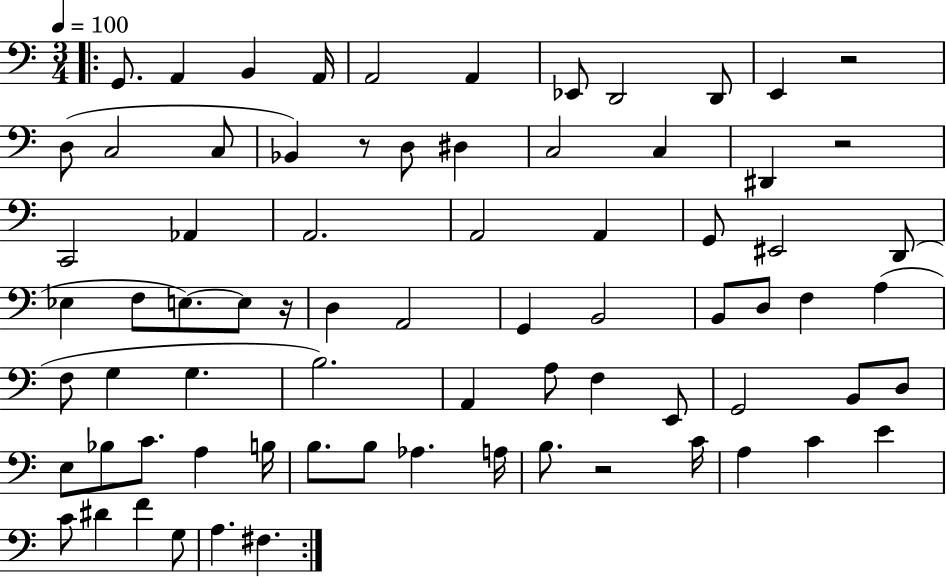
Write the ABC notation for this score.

X:1
T:
M:3/4
L:1/8
Q:1/4=100
K:C clef=bass
|: G,,3/2 A,,2 B,,2 A,,/2 | A,,4 A,,2 | _E,, D,,4 D,, | E,,2 z4 |
(D, C,4 C, | _B,,2) z D, ^D,2 | C,4 C,2 | ^D,,2 z4 |
C,,4 _A,,2 | A,,6 | A,,4 A,,2 | G,, ^E,,4 (D,, |
_E,2 F, =E,3/2-) =E, z/2 | D,2 A,,4 | G,,2 B,,4 | B,, D, F,2 (A,2 |
F, G,2 G,3 | B,6) | A,,2 A, F,2 E,, | G,,4 B,, D, |
E, _B, C3/2 A,2 =B,/2 | B,3/2 B, _A,3 =A,/2 | B,3/2 z4 C/2 | A,2 C2 E2 |
C ^D2 F2 G, | A,3 ^F,3 :|